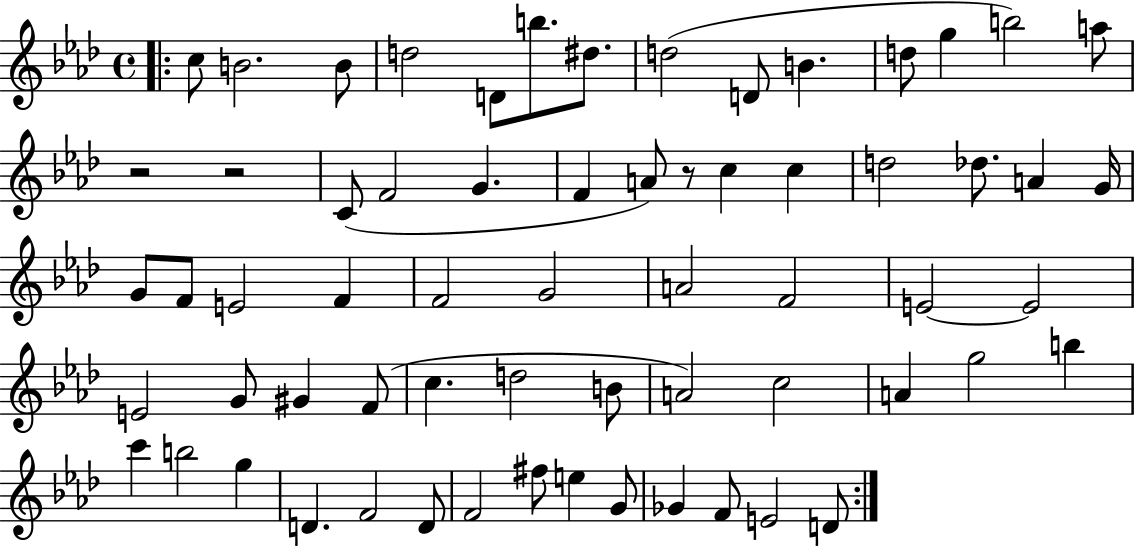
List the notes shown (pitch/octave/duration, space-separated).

C5/e B4/h. B4/e D5/h D4/e B5/e. D#5/e. D5/h D4/e B4/q. D5/e G5/q B5/h A5/e R/h R/h C4/e F4/h G4/q. F4/q A4/e R/e C5/q C5/q D5/h Db5/e. A4/q G4/s G4/e F4/e E4/h F4/q F4/h G4/h A4/h F4/h E4/h E4/h E4/h G4/e G#4/q F4/e C5/q. D5/h B4/e A4/h C5/h A4/q G5/h B5/q C6/q B5/h G5/q D4/q. F4/h D4/e F4/h F#5/e E5/q G4/e Gb4/q F4/e E4/h D4/e